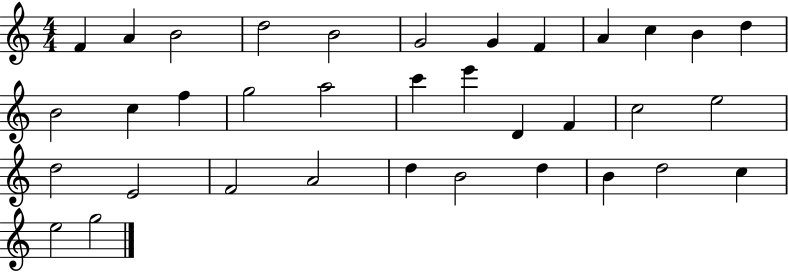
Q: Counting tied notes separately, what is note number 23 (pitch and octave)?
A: E5